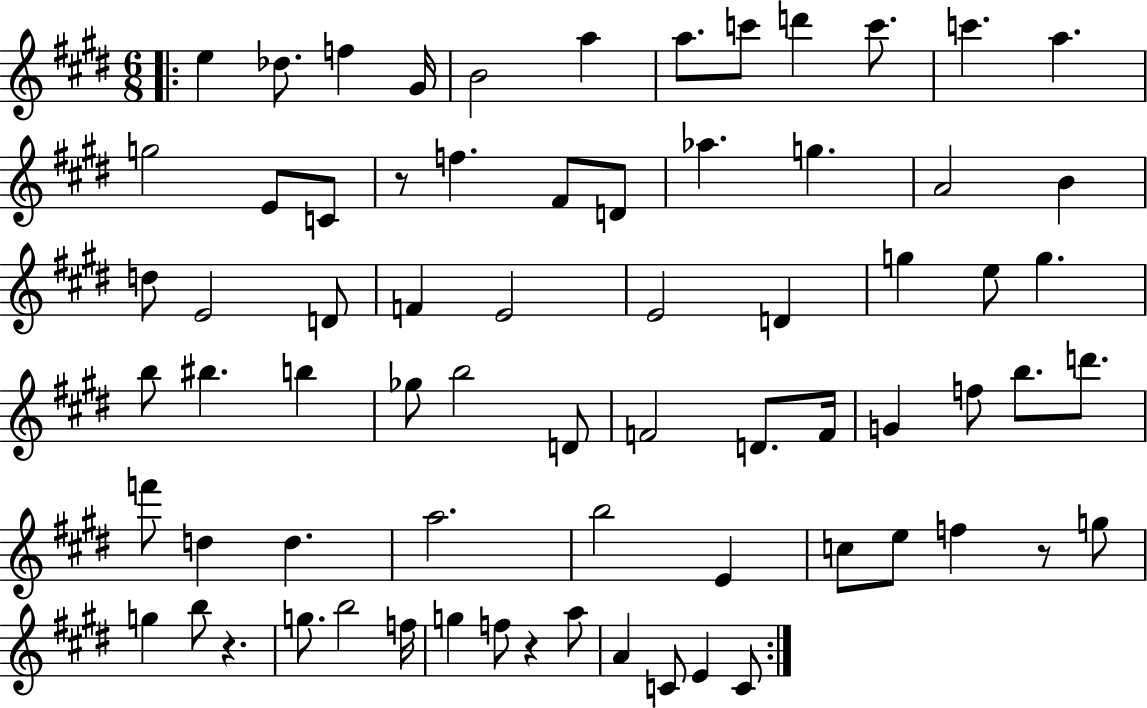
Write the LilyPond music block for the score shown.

{
  \clef treble
  \numericTimeSignature
  \time 6/8
  \key e \major
  \repeat volta 2 { \bar ".|:" e''4 des''8. f''4 gis'16 | b'2 a''4 | a''8. c'''8 d'''4 c'''8. | c'''4. a''4. | \break g''2 e'8 c'8 | r8 f''4. fis'8 d'8 | aes''4. g''4. | a'2 b'4 | \break d''8 e'2 d'8 | f'4 e'2 | e'2 d'4 | g''4 e''8 g''4. | \break b''8 bis''4. b''4 | ges''8 b''2 d'8 | f'2 d'8. f'16 | g'4 f''8 b''8. d'''8. | \break f'''8 d''4 d''4. | a''2. | b''2 e'4 | c''8 e''8 f''4 r8 g''8 | \break g''4 b''8 r4. | g''8. b''2 f''16 | g''4 f''8 r4 a''8 | a'4 c'8 e'4 c'8 | \break }
}